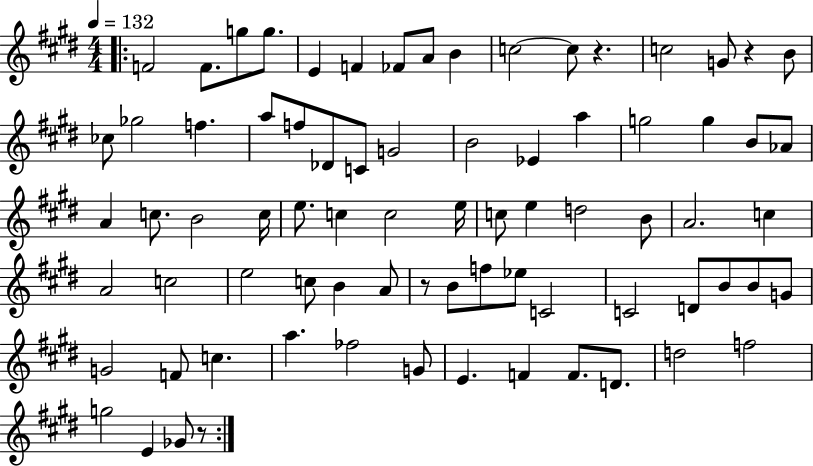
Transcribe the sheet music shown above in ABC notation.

X:1
T:
M:4/4
L:1/8
Q:1/4=132
K:E
|: =F4 =F3/2 =g =g3/2 | E2 =F2 _F A B2 | =c4- =c z3 | =c4 =G z2 B |
_c _g4 =f3 | a =f _D =C =G4 | B4 _E2 a2 | =g4 =g2 B _A |
A2 =c3/2 B4 =c/2 | e3/2 =c2 =c4 e/2 | =c e2 =d4 B | A6 =c2 |
A4 =c4 | e4 =c B2 A | z B =f _e =C4 | =C4 =D B B =G |
=G4 =F =c3 | a3 _f4 =G | E3 =F2 =F3/2 =D3/2 | =d4 =f4 |
=g4 E2 _G z :|